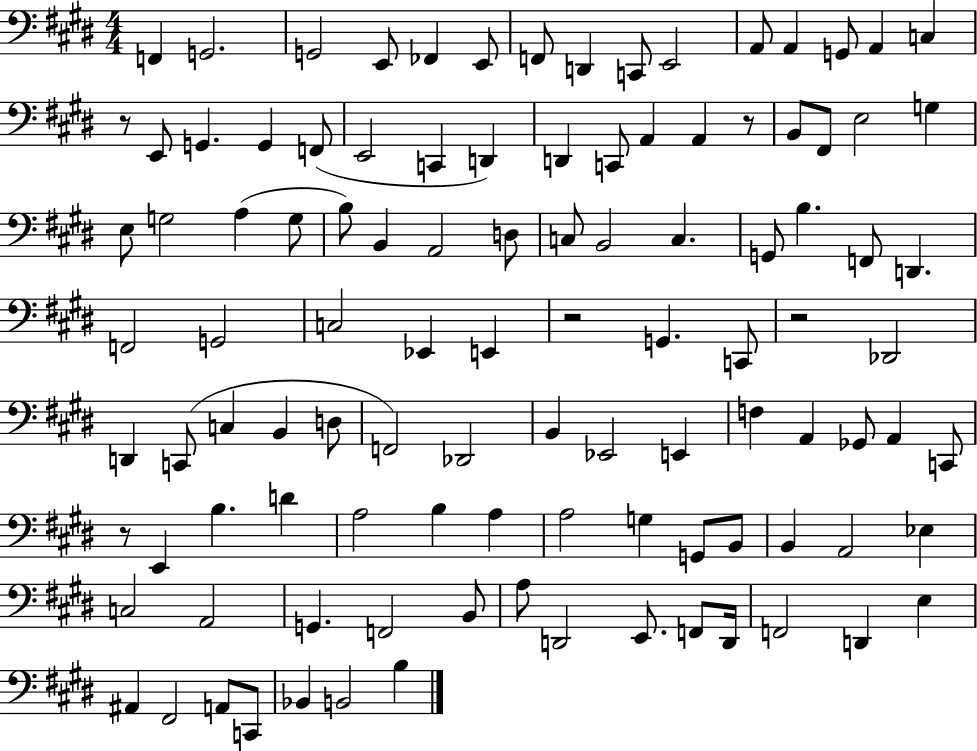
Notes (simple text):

F2/q G2/h. G2/h E2/e Fb2/q E2/e F2/e D2/q C2/e E2/h A2/e A2/q G2/e A2/q C3/q R/e E2/e G2/q. G2/q F2/e E2/h C2/q D2/q D2/q C2/e A2/q A2/q R/e B2/e F#2/e E3/h G3/q E3/e G3/h A3/q G3/e B3/e B2/q A2/h D3/e C3/e B2/h C3/q. G2/e B3/q. F2/e D2/q. F2/h G2/h C3/h Eb2/q E2/q R/h G2/q. C2/e R/h Db2/h D2/q C2/e C3/q B2/q D3/e F2/h Db2/h B2/q Eb2/h E2/q F3/q A2/q Gb2/e A2/q C2/e R/e E2/q B3/q. D4/q A3/h B3/q A3/q A3/h G3/q G2/e B2/e B2/q A2/h Eb3/q C3/h A2/h G2/q. F2/h B2/e A3/e D2/h E2/e. F2/e D2/s F2/h D2/q E3/q A#2/q F#2/h A2/e C2/e Bb2/q B2/h B3/q